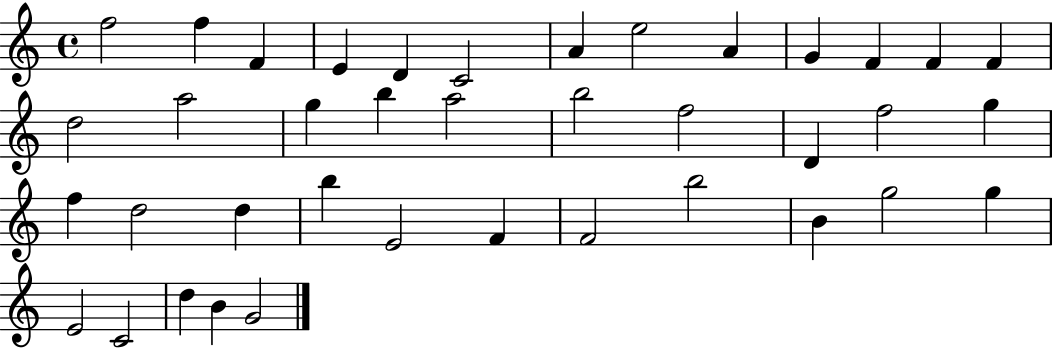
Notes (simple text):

F5/h F5/q F4/q E4/q D4/q C4/h A4/q E5/h A4/q G4/q F4/q F4/q F4/q D5/h A5/h G5/q B5/q A5/h B5/h F5/h D4/q F5/h G5/q F5/q D5/h D5/q B5/q E4/h F4/q F4/h B5/h B4/q G5/h G5/q E4/h C4/h D5/q B4/q G4/h